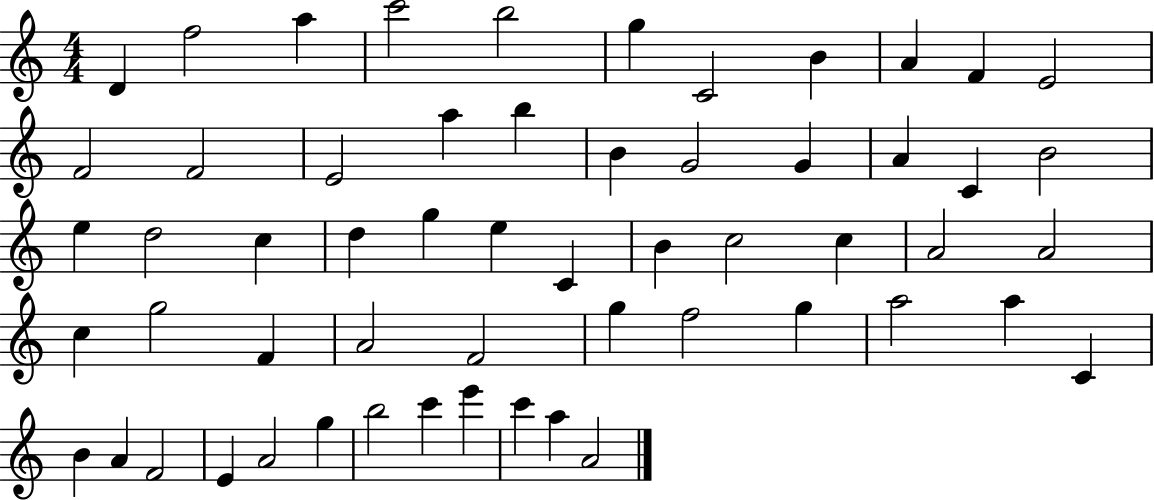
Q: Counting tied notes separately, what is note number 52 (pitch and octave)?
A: B5